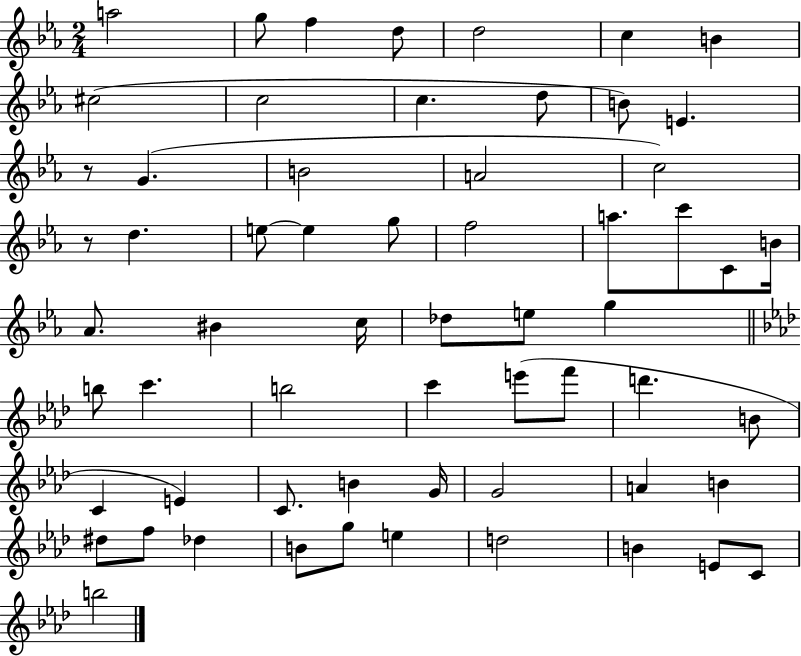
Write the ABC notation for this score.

X:1
T:
M:2/4
L:1/8
K:Eb
=a4 | g f2 d | d4 | c2 =B2 |
(^c4 | c4 | c3 d | =B) =E3 |
z (G3 | =B4 | =A4 | c4) |
z d3 | =e- =e2 g | f4 | =a3/2 c' C =B/2 |
A3/2 ^B2 c/2 | _d =e g2 ||
K:Ab
=b c'3 | =b4 | c'2 (=e' f' | =d'3 =B |
C2 =E2) | C3/2 =B2 G/2 | G4 | =A2 =B2 |
^d f _d2 | =B g =e2 | =d4 | =B2 =E C |
=b4 |]